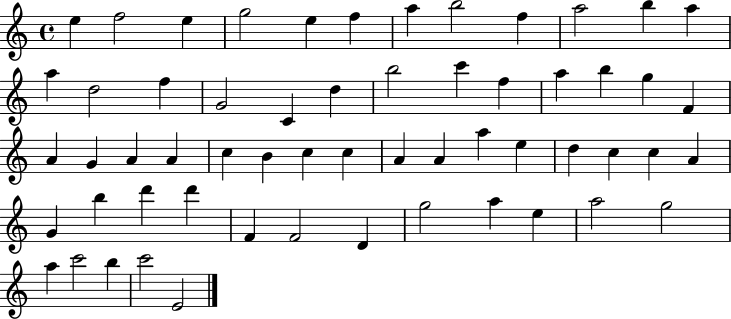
X:1
T:
M:C
L:1/8
K:C
e2 f4 e2 | g4 e2 f2 | a2 b4 f2 | a4 b2 a2 |
a2 d4 f2 | G4 C2 d2 | b4 c'2 f2 | a2 b2 g2 F2 |
A2 G2 A2 A2 | c2 B2 c2 c2 | A2 A2 a2 e2 | d2 c2 c2 A2 |
G2 b2 d'2 d'2 | F2 F4 D2 | g4 a2 e2 | a4 g4 |
a2 c'4 b2 | c'4 E4 |]